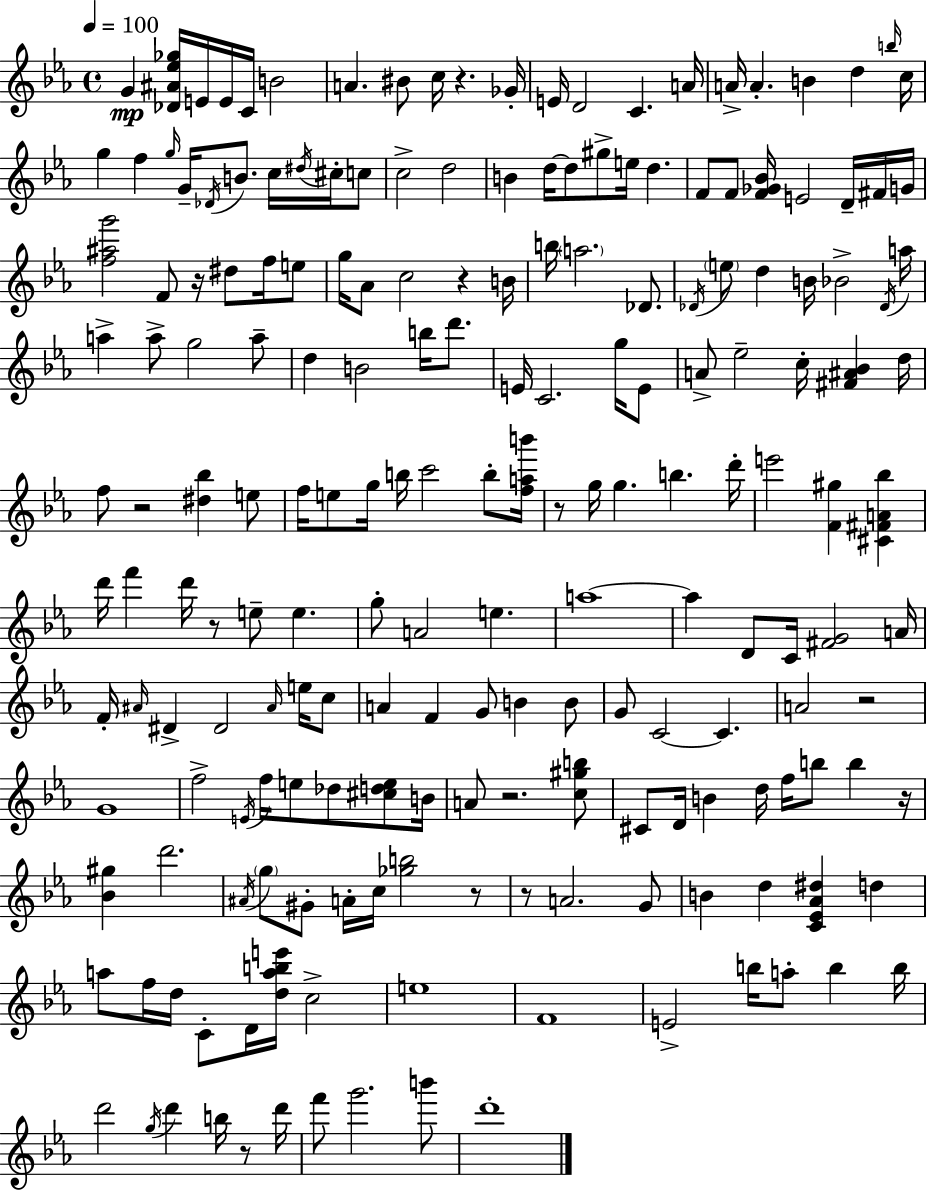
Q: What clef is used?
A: treble